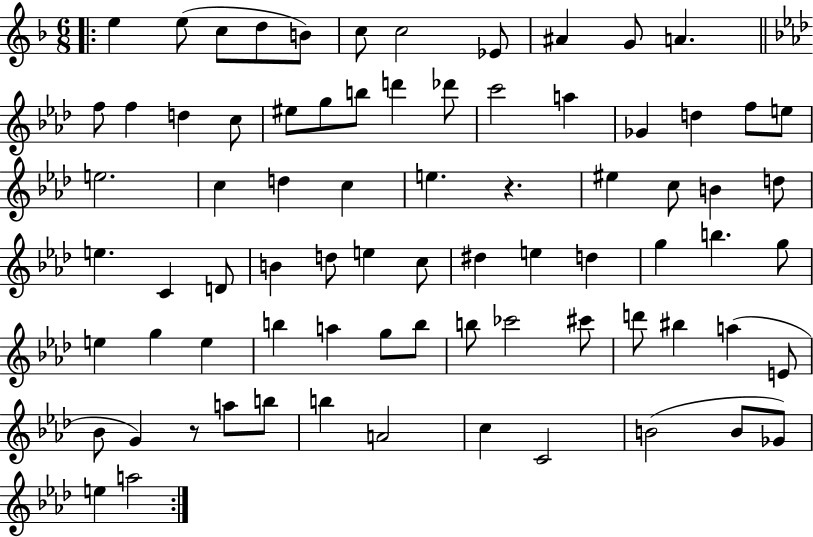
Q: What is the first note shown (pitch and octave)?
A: E5